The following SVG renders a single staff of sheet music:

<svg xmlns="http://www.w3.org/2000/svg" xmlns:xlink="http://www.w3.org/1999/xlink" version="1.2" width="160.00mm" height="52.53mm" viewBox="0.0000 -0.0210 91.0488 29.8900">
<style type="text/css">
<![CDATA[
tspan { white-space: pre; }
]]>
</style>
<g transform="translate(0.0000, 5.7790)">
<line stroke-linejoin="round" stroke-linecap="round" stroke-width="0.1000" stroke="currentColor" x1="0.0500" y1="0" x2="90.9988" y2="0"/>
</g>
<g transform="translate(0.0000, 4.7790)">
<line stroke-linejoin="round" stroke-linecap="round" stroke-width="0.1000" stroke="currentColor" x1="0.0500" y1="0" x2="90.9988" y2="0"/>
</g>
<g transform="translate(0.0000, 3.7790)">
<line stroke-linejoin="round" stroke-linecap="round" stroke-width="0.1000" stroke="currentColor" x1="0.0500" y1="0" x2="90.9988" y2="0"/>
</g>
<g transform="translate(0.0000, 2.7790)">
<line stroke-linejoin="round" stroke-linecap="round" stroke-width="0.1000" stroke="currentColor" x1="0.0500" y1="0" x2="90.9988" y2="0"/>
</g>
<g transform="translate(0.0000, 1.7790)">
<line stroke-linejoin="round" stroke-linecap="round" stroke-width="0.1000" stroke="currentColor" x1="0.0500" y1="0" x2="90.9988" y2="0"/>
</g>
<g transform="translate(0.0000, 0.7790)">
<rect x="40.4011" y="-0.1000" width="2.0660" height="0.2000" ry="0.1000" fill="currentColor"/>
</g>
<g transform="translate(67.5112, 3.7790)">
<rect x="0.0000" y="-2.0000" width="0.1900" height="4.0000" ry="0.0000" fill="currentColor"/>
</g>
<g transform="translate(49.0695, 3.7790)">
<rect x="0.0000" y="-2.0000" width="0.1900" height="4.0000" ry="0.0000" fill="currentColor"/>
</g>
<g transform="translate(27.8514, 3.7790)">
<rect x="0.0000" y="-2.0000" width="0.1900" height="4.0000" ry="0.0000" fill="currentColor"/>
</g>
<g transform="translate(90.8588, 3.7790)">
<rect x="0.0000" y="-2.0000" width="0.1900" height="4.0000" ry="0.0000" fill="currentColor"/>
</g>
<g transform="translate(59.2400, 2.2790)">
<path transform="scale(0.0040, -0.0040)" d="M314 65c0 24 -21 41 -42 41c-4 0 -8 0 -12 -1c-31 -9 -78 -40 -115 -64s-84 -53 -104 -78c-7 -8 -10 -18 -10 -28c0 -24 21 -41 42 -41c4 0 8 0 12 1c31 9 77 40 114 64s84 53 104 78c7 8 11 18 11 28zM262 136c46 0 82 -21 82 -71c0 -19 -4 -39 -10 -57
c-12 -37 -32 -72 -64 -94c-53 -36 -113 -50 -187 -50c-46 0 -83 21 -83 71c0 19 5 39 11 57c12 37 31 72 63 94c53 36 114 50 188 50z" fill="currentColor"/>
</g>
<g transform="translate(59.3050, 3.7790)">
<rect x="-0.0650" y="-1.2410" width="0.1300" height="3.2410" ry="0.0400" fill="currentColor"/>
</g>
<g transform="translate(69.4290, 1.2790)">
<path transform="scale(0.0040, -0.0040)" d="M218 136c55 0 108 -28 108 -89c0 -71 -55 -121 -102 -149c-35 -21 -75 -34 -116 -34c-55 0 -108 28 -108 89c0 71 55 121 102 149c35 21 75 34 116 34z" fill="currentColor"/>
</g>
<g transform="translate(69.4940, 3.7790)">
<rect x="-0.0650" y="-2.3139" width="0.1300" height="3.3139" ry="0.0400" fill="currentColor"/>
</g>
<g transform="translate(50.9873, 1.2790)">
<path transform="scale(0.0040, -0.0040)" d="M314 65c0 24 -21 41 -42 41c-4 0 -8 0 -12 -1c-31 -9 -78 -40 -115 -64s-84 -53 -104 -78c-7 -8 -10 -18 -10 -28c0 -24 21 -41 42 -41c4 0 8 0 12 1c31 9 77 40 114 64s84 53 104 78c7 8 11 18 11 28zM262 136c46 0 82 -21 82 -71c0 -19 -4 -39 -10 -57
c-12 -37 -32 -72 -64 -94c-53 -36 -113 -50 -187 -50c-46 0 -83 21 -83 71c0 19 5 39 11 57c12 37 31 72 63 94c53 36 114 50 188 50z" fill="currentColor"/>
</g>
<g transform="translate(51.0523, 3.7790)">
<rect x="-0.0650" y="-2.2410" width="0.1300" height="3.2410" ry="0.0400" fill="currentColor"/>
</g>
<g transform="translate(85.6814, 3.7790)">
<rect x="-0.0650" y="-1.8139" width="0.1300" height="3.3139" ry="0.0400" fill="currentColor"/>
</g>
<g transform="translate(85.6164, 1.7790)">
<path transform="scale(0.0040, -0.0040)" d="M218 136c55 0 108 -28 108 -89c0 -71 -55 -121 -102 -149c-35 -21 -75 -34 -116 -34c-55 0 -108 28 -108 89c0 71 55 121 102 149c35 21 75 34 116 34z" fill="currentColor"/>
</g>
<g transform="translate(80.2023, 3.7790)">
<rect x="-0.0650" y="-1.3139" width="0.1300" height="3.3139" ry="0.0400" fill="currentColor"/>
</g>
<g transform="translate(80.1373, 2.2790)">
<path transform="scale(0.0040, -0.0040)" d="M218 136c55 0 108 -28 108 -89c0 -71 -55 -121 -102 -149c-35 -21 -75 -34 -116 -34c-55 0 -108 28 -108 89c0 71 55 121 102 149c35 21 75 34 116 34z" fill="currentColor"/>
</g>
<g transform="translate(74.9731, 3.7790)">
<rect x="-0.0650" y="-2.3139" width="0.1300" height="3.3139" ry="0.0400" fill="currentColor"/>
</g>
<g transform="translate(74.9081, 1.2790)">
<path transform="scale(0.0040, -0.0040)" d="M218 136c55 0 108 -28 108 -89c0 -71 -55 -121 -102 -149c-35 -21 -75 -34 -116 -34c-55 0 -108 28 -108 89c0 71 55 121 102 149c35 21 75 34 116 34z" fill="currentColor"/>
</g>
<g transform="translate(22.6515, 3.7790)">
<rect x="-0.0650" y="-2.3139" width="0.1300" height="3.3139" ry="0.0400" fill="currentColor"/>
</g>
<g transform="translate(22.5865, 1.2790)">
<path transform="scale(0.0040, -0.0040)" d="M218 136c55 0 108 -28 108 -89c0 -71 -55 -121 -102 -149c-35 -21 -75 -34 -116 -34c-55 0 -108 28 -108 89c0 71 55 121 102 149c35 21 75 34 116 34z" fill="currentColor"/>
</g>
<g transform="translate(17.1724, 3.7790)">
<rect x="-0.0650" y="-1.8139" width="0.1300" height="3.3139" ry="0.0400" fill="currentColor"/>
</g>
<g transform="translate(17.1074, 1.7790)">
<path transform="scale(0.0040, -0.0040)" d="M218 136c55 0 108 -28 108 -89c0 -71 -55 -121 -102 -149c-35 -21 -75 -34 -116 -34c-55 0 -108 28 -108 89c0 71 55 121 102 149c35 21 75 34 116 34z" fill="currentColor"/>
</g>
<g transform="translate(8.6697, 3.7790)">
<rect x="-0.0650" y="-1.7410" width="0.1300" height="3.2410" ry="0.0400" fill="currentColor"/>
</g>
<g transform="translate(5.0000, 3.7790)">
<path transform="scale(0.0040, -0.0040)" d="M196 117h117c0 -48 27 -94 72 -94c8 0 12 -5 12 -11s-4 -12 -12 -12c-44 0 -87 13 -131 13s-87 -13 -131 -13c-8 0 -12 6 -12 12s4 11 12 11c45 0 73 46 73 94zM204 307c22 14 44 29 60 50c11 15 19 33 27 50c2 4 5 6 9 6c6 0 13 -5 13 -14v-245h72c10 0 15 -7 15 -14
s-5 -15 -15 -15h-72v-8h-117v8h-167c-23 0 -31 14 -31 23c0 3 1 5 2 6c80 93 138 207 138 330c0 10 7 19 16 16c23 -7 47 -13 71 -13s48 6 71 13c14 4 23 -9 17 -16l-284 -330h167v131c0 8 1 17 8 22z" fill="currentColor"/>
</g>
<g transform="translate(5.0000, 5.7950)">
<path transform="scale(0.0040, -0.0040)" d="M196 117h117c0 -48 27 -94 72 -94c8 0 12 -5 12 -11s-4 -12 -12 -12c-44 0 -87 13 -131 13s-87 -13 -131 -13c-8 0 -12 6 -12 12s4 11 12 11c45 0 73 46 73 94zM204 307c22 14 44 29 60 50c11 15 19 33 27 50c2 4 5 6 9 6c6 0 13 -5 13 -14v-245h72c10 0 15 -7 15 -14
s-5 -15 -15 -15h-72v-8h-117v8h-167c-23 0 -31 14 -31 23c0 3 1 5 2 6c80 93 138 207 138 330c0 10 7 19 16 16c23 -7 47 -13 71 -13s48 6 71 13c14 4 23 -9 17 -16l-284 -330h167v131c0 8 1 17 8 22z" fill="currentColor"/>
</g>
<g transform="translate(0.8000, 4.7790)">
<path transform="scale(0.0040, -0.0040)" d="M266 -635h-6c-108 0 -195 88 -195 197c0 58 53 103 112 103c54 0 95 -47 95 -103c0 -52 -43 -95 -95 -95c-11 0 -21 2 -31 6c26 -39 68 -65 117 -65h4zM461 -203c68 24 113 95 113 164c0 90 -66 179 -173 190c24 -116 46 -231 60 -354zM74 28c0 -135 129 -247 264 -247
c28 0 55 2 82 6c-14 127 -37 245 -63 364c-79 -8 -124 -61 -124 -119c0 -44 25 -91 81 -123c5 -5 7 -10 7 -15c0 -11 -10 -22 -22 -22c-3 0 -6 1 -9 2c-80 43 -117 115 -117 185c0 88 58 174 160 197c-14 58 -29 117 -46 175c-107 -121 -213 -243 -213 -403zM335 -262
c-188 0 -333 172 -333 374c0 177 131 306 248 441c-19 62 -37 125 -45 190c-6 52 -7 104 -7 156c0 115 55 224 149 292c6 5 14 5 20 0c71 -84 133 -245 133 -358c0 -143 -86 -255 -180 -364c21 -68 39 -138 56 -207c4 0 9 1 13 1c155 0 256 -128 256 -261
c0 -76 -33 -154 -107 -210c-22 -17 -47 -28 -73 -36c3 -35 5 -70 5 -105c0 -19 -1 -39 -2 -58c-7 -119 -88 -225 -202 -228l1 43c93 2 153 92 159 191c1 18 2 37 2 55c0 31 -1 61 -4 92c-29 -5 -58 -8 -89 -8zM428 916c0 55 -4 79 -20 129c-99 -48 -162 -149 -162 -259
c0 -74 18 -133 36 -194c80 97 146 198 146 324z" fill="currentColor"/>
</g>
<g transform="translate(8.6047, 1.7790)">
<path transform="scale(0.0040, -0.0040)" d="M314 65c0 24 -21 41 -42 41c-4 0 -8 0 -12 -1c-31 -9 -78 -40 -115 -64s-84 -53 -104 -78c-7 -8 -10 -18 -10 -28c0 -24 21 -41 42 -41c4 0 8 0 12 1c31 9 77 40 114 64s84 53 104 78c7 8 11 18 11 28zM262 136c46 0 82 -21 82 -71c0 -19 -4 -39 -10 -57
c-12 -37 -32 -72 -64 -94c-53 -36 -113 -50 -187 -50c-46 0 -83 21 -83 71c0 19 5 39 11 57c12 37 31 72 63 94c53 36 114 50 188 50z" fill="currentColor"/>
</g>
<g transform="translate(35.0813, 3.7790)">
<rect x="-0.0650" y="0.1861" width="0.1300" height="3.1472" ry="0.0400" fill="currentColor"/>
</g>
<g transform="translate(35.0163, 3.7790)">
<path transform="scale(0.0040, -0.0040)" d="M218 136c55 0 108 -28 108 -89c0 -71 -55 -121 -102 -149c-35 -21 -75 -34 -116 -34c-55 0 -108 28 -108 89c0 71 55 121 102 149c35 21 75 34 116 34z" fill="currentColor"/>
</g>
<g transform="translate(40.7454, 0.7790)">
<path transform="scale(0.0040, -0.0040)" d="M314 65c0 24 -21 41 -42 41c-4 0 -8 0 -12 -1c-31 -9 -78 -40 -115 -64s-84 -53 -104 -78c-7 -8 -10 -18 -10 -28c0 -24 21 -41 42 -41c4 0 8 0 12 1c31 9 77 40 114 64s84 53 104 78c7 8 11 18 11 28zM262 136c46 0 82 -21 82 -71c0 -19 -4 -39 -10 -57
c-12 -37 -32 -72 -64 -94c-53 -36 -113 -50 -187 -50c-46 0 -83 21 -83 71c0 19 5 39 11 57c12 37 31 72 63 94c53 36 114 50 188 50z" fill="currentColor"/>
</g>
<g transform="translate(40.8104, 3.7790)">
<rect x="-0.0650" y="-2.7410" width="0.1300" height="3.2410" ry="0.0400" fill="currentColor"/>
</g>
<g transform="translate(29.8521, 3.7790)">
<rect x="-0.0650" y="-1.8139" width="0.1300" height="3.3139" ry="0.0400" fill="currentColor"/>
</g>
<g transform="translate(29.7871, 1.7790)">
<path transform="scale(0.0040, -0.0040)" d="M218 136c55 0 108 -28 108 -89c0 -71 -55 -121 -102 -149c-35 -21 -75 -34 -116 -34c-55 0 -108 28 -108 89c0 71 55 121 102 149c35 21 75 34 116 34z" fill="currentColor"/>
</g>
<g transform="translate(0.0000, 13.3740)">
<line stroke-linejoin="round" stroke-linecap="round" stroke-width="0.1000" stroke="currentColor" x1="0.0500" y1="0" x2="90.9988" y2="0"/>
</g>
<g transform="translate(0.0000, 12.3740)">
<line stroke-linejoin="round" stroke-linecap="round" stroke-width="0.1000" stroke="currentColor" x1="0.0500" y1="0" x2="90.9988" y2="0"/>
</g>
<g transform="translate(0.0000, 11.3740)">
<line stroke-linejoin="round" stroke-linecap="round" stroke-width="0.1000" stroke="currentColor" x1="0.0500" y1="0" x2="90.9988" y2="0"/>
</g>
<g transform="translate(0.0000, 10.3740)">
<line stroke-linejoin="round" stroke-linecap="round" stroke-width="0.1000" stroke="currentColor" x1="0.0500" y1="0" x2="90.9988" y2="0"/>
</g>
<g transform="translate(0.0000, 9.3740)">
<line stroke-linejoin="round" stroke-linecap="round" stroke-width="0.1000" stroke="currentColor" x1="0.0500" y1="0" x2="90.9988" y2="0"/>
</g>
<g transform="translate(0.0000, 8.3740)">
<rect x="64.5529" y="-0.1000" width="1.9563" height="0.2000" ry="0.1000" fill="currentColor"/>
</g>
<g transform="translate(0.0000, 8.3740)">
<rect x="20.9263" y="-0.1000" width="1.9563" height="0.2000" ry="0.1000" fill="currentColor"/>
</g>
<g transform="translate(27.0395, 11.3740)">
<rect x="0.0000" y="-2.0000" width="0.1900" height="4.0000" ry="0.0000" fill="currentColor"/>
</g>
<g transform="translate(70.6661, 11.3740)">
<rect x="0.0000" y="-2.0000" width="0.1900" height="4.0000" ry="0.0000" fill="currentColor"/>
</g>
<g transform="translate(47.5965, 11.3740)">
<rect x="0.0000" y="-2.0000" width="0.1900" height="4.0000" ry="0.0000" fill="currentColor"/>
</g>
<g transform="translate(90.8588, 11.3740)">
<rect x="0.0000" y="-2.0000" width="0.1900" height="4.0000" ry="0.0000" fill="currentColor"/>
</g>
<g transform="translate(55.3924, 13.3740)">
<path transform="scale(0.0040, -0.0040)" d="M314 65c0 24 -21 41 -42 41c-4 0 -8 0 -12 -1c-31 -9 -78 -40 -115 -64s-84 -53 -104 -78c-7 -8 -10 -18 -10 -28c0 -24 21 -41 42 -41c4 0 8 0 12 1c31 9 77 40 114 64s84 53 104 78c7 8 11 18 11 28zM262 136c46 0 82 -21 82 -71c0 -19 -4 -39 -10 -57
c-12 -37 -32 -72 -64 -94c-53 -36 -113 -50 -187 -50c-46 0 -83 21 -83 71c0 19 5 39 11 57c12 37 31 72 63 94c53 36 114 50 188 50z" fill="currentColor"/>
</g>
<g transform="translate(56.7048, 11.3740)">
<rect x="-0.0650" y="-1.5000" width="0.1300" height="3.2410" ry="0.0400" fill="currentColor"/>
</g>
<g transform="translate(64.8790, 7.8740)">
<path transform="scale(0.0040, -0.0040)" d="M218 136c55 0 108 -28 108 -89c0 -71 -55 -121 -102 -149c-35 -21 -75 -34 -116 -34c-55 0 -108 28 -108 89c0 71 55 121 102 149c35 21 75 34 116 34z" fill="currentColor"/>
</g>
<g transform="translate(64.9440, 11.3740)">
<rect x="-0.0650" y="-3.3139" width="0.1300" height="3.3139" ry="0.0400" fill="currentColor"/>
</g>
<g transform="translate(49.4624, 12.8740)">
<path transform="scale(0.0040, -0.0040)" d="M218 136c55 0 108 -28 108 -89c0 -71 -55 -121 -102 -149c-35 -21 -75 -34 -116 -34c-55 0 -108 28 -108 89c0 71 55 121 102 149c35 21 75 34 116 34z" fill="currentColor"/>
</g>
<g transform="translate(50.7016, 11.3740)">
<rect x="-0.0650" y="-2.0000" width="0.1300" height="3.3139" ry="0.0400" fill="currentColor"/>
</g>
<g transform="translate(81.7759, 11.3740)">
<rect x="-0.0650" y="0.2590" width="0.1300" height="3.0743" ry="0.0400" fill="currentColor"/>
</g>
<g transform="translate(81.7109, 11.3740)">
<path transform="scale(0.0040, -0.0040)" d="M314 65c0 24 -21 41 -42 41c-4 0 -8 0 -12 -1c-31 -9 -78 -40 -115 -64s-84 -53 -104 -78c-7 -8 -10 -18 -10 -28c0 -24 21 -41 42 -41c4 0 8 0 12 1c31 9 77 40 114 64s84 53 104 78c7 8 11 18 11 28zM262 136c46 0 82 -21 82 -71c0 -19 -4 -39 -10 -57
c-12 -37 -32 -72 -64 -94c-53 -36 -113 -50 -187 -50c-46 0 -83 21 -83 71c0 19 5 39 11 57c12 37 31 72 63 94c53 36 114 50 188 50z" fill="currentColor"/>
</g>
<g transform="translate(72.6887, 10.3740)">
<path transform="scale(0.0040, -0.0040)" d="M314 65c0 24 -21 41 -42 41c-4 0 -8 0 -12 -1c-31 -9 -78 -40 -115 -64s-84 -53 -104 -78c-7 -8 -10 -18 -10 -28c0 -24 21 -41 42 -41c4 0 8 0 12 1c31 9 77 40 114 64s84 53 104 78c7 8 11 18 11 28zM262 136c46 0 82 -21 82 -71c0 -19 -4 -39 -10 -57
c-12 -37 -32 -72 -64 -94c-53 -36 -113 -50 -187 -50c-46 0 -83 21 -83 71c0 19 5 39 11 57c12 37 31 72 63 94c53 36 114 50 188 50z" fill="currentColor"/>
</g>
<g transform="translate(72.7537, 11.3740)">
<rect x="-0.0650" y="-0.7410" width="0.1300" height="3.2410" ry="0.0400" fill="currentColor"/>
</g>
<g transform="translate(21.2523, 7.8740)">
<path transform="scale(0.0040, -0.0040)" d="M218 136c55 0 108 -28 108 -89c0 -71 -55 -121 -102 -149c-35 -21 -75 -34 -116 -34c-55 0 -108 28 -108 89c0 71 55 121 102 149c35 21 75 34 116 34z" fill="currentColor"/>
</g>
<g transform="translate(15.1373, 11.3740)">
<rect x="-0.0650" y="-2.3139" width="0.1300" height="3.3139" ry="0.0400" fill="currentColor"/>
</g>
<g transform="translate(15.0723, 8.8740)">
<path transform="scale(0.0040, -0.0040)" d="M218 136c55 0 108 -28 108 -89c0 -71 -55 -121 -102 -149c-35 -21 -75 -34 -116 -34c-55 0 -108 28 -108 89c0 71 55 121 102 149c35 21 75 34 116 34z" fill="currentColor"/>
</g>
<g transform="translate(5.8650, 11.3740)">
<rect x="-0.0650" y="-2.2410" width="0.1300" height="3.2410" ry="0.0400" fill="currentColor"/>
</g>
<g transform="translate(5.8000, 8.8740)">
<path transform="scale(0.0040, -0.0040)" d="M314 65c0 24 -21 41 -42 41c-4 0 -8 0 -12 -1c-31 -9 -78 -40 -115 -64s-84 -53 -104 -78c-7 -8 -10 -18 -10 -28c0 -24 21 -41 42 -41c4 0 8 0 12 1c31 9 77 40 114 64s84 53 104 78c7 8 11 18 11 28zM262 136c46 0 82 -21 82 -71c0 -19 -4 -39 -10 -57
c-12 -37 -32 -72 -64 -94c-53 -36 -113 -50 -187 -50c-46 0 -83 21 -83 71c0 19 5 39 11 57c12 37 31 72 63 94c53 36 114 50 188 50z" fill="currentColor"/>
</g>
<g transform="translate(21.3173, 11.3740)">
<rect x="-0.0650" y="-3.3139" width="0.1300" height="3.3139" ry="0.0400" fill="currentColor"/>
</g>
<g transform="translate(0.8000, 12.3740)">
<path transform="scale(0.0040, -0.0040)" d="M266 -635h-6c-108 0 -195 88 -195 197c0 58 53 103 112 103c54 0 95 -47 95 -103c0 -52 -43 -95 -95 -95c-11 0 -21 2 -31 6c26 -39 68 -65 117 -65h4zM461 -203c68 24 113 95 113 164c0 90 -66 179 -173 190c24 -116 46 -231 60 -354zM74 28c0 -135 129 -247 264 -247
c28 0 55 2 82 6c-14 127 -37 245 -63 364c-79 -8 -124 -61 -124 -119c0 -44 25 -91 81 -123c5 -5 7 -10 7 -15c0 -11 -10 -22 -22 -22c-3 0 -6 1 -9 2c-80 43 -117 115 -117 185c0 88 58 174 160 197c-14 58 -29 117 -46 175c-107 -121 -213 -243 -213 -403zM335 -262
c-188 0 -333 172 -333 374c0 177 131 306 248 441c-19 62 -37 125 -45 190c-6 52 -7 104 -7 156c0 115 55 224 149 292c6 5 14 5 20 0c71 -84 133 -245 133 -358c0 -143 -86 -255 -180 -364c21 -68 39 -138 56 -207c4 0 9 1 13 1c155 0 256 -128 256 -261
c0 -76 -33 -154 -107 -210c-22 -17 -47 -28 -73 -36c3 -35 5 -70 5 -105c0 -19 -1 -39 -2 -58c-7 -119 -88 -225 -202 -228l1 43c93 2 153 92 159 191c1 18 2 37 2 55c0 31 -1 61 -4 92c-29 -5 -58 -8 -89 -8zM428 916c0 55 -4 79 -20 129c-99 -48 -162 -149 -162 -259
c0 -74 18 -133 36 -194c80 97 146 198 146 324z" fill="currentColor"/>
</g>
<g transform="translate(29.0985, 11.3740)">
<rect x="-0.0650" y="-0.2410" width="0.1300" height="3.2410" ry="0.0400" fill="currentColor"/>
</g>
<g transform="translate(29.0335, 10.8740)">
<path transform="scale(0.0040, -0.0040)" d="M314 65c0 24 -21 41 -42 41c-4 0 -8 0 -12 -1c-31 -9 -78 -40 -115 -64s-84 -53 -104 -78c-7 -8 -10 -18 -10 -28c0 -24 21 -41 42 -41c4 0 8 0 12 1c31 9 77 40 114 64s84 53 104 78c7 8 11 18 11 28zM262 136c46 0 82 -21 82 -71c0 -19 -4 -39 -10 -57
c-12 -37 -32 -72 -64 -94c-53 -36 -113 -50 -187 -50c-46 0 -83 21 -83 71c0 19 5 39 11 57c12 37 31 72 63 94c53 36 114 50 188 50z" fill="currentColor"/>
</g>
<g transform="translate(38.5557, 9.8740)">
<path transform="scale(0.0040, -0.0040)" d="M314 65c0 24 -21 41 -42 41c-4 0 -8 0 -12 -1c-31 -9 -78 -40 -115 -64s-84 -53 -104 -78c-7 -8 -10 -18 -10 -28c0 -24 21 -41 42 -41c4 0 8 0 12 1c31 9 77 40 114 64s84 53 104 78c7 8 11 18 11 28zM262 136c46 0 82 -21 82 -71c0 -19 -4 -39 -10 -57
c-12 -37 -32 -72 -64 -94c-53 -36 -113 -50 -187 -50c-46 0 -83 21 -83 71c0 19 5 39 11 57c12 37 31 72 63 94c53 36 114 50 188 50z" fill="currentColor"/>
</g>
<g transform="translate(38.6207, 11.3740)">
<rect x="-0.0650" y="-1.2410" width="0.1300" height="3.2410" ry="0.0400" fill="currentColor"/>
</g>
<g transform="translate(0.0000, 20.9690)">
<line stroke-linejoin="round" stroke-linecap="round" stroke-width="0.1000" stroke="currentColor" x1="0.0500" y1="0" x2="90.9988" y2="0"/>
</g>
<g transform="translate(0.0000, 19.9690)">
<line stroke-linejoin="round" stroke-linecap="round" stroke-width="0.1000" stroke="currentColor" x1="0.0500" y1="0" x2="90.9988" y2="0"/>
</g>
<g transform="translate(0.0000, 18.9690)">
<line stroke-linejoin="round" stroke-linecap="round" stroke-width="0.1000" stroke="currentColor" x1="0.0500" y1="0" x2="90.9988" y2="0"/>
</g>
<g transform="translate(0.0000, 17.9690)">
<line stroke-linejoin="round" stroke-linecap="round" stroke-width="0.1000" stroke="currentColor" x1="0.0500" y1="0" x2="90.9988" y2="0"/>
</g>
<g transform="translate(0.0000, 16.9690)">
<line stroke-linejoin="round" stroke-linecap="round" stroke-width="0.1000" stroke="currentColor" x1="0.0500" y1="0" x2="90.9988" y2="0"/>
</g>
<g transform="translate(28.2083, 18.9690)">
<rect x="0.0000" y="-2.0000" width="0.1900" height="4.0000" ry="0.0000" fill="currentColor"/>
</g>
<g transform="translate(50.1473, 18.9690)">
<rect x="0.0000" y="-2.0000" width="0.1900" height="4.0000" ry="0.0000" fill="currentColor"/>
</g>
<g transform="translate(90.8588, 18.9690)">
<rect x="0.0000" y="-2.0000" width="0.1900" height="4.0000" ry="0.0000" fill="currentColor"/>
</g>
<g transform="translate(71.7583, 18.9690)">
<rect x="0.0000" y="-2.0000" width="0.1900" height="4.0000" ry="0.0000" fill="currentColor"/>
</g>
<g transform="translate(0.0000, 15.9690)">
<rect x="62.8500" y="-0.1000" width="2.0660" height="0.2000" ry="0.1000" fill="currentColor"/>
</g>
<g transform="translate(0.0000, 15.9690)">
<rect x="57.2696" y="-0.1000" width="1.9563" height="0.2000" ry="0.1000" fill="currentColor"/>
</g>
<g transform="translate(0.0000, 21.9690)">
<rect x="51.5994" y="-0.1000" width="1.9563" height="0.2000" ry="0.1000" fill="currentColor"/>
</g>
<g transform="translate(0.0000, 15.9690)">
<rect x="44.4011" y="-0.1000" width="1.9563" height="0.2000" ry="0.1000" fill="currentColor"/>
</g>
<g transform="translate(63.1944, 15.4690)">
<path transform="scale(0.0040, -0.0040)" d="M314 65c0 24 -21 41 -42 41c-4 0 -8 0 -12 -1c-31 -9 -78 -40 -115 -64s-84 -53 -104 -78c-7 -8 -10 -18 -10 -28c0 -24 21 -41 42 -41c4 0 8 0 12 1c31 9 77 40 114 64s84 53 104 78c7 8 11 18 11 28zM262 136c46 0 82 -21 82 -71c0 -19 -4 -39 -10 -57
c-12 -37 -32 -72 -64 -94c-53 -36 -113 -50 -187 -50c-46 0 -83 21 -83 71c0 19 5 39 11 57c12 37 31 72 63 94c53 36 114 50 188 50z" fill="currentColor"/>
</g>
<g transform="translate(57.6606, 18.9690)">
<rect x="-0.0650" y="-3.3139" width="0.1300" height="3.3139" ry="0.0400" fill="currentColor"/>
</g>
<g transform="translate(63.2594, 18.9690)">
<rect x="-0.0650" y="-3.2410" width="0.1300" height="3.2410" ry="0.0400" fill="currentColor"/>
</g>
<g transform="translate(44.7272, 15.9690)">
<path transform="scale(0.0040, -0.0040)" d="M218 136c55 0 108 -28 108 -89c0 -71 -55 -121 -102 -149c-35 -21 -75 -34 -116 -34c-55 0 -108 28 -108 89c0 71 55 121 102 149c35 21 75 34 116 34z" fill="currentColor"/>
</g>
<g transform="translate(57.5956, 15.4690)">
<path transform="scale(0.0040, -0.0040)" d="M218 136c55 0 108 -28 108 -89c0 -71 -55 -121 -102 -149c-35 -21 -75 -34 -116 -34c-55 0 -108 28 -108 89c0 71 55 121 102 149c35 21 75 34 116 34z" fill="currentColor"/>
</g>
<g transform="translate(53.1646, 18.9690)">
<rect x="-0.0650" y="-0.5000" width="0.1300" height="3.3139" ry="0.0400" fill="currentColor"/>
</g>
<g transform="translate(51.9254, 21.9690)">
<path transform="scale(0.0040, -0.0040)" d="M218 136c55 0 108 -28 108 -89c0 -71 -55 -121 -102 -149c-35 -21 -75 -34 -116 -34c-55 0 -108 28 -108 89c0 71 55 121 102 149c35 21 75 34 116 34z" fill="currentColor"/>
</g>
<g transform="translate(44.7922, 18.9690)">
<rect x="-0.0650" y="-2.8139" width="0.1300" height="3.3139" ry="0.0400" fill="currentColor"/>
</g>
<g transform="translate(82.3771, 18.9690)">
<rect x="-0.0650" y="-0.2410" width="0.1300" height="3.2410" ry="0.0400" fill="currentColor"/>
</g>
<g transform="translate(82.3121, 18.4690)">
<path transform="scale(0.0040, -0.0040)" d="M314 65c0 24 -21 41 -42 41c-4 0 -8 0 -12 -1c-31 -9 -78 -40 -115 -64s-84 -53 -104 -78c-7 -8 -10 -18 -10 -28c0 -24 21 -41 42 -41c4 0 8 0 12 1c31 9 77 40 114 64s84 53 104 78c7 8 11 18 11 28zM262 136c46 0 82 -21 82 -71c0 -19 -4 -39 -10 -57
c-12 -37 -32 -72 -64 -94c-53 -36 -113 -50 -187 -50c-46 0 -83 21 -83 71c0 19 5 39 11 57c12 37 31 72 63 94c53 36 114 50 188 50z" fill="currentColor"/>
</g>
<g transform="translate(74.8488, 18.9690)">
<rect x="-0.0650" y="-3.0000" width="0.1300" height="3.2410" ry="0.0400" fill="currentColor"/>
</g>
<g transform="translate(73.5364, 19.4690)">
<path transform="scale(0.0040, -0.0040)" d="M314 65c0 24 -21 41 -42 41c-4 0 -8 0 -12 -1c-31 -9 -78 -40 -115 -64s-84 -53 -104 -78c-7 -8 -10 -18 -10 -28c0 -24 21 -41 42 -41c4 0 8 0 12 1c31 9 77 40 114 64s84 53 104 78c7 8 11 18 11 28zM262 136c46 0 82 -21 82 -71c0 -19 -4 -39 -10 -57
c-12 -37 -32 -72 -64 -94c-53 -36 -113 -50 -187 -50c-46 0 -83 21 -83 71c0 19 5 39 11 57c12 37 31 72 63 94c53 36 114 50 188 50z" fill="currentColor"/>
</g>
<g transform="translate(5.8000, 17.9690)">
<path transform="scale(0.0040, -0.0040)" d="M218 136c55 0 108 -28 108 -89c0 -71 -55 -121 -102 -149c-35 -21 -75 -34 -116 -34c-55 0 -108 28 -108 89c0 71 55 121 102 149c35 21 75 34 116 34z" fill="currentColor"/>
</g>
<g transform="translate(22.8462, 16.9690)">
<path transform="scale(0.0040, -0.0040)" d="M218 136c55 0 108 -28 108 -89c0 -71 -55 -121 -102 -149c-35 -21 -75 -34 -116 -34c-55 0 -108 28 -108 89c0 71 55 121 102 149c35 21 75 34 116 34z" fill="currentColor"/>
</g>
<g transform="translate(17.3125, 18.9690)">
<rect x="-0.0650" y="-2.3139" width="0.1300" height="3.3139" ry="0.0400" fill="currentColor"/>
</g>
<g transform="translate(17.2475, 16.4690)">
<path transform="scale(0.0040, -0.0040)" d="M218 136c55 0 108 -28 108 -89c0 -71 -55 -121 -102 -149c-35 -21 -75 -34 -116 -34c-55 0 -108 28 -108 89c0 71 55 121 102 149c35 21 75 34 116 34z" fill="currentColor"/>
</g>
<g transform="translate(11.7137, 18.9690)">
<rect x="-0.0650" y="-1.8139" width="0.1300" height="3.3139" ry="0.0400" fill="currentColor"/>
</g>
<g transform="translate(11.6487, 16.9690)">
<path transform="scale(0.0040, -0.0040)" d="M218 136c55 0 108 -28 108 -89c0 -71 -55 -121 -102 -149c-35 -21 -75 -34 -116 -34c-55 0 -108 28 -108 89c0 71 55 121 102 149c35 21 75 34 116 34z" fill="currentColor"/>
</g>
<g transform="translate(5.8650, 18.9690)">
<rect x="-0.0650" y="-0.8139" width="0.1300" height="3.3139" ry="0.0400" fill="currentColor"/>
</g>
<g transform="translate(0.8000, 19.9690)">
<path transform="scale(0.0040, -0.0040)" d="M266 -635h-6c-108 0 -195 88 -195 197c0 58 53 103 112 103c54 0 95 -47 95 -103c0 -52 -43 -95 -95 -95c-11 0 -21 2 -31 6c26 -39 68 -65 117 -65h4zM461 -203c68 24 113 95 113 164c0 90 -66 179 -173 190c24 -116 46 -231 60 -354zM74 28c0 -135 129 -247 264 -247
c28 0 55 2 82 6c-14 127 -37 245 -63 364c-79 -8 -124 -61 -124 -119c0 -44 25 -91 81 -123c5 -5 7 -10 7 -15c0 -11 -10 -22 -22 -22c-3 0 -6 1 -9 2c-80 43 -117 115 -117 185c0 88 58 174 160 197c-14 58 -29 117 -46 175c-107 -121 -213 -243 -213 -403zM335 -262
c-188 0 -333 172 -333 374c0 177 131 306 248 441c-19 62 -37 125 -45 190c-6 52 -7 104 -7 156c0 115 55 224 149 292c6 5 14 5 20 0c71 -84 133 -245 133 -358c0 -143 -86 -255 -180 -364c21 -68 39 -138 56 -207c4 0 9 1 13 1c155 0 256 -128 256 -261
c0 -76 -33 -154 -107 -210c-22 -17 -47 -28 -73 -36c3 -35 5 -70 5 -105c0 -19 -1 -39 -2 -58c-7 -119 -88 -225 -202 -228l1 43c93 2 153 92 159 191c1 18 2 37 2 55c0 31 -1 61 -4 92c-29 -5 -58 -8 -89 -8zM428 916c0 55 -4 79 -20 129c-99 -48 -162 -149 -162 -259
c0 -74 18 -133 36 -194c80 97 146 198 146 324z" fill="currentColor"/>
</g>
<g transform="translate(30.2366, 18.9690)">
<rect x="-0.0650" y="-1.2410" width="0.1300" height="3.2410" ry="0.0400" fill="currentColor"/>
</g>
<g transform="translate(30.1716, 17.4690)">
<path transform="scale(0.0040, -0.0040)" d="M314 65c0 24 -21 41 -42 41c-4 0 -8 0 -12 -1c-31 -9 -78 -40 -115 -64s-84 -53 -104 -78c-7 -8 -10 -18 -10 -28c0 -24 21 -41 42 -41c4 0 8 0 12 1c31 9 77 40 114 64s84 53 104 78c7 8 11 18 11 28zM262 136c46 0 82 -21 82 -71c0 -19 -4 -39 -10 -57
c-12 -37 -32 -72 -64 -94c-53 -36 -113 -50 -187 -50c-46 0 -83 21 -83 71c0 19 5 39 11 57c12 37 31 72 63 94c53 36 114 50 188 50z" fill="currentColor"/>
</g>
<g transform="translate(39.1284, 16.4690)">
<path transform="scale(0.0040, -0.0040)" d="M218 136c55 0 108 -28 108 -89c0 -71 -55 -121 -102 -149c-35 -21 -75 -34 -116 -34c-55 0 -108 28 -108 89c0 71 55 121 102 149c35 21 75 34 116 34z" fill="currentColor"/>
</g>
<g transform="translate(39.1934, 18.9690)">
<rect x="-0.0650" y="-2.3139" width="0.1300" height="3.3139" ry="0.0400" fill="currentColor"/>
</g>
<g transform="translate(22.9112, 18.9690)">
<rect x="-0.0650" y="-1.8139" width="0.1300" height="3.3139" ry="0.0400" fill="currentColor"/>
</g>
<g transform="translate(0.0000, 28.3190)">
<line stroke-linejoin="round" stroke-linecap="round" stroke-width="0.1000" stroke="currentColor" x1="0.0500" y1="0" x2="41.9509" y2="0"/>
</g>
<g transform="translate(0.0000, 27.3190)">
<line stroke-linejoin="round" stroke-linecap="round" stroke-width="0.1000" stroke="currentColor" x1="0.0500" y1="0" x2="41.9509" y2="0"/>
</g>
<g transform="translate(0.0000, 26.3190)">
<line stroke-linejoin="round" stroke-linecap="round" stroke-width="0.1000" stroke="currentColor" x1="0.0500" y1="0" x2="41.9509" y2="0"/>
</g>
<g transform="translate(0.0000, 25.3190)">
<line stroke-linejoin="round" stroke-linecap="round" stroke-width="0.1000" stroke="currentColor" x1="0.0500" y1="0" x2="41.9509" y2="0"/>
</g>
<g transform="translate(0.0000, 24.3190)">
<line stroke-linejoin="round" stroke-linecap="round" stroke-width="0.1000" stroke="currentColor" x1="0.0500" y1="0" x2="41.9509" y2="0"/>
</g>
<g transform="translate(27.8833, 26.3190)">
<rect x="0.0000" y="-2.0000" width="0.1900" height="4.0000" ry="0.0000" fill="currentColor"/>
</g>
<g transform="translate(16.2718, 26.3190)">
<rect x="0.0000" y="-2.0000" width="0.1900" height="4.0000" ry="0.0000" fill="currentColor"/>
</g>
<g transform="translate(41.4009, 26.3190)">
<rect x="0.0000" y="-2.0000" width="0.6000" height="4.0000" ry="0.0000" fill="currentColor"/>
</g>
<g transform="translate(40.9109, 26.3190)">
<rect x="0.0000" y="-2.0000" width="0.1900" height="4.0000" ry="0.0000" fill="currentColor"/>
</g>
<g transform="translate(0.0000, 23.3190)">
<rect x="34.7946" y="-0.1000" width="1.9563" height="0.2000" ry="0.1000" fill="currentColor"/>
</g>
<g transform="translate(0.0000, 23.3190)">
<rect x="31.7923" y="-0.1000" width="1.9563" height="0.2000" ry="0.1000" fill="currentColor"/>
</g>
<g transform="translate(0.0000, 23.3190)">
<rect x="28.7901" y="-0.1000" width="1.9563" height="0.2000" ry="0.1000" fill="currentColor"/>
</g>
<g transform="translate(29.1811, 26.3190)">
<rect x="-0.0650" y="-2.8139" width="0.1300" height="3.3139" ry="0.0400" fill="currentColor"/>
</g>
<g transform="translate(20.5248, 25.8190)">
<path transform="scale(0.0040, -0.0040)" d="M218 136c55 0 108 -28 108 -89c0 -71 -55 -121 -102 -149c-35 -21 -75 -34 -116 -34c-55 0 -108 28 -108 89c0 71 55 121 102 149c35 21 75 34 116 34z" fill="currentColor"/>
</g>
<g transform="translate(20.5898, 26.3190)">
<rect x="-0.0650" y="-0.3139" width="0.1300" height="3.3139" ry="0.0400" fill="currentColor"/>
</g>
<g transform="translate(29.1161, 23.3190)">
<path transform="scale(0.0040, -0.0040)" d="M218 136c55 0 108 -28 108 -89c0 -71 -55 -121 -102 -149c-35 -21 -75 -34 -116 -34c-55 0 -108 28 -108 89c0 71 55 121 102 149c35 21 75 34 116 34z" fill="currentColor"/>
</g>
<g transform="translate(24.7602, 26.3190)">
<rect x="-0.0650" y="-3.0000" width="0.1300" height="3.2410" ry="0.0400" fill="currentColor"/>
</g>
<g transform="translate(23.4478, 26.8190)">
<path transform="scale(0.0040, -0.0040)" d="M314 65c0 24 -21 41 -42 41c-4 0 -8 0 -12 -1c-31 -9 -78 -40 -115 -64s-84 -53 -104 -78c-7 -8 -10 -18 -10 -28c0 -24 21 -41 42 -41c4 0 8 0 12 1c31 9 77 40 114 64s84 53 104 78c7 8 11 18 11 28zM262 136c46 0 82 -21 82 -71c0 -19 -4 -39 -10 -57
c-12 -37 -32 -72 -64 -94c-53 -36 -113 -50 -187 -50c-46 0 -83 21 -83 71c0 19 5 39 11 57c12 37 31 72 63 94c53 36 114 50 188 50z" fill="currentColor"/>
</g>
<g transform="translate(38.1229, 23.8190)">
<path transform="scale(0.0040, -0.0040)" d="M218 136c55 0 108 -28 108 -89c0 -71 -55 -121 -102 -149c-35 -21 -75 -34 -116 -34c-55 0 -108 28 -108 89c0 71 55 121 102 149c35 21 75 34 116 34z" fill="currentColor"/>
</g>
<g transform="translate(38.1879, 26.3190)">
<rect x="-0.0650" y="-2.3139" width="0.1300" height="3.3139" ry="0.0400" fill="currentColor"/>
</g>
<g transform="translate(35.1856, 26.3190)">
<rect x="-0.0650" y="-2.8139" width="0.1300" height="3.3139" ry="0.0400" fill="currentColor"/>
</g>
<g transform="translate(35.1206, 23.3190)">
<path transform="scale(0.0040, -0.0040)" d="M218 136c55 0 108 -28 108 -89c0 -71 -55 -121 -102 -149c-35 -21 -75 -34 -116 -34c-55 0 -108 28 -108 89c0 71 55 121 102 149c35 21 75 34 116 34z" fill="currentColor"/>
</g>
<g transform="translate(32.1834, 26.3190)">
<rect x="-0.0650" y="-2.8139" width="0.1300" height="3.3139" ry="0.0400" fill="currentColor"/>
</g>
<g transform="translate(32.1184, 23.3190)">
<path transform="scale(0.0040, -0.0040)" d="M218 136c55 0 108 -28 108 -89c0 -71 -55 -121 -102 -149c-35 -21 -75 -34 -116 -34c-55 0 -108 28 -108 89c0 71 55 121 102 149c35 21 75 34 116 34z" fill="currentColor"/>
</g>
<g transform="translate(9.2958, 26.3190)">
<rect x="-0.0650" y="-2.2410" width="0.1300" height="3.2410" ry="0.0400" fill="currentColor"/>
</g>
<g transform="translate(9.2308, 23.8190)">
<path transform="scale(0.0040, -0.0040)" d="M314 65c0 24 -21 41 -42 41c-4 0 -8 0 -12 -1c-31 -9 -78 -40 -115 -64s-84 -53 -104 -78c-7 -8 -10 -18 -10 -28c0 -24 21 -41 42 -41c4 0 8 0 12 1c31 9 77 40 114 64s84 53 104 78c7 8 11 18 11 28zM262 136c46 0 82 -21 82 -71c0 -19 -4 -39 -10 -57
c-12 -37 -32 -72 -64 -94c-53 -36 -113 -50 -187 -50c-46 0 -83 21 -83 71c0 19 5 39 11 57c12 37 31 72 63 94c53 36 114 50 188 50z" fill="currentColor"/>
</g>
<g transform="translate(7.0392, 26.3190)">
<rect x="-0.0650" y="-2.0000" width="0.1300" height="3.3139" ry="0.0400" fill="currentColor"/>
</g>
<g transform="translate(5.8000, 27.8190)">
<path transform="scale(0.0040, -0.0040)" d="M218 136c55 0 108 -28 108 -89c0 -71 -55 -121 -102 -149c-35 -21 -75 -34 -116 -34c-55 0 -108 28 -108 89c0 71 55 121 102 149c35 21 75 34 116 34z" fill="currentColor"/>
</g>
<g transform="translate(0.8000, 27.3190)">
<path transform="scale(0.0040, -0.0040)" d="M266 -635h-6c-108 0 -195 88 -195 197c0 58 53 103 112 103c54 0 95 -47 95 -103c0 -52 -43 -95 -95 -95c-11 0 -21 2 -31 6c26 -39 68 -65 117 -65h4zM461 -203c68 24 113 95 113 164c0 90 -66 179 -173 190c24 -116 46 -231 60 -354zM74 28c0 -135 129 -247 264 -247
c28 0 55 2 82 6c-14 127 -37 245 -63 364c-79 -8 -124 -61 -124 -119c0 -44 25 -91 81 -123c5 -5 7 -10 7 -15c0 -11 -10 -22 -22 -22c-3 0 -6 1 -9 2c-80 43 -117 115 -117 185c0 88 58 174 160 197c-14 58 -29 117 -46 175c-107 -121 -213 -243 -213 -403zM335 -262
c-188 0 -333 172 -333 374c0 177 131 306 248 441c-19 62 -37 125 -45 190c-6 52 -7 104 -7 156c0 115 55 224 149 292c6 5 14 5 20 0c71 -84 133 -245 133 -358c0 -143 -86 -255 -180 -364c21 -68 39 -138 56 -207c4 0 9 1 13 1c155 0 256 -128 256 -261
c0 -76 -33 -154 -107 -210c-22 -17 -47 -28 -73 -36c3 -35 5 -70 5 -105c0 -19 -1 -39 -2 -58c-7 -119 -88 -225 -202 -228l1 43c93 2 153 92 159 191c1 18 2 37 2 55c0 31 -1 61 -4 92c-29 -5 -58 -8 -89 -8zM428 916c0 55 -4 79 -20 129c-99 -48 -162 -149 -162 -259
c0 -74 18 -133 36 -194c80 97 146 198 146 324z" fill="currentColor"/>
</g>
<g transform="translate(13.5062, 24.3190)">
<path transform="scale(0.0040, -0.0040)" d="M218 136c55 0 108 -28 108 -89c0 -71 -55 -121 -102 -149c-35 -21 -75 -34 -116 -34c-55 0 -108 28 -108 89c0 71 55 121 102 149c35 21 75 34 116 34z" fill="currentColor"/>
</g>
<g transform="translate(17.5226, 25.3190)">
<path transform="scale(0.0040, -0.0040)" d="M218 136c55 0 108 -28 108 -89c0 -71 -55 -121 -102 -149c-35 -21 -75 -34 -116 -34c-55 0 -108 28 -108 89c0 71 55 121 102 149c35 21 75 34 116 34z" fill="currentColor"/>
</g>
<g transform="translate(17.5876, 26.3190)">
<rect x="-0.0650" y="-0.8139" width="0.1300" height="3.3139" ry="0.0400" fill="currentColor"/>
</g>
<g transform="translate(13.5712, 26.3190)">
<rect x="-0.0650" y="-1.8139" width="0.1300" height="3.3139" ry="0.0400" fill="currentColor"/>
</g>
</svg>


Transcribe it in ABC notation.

X:1
T:
M:4/4
L:1/8
K:C
f4 f2 g2 | f2 B2 a4 | g4 e4 | g2 g2 e2 f2 |
g4 g2 b2 | c4 e4 | F2 E4 b2 | d4 B4 |
d2 f2 g2 f2 | e4 g2 a2 | C2 b2 b4 | A4 c4 |
F2 g4 f2 | d2 c2 A4 | a2 a2 a2 g2 |]